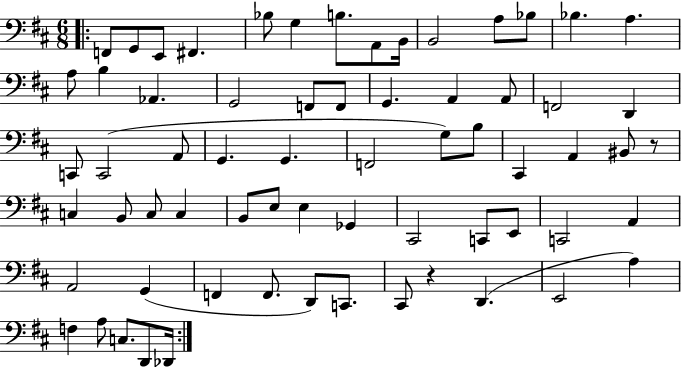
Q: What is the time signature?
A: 6/8